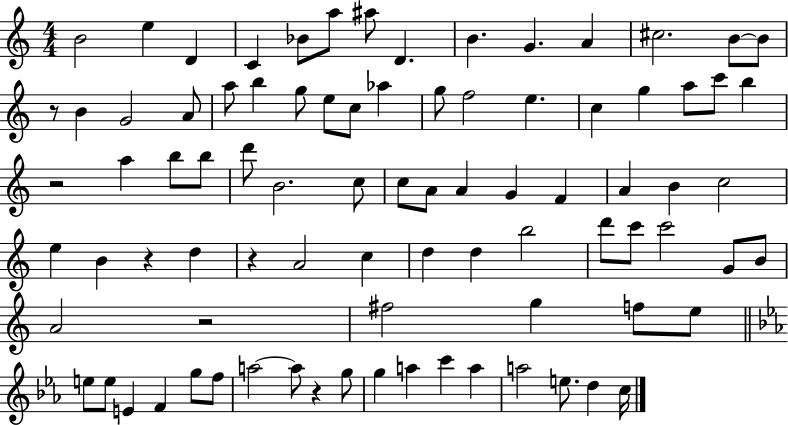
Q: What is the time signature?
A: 4/4